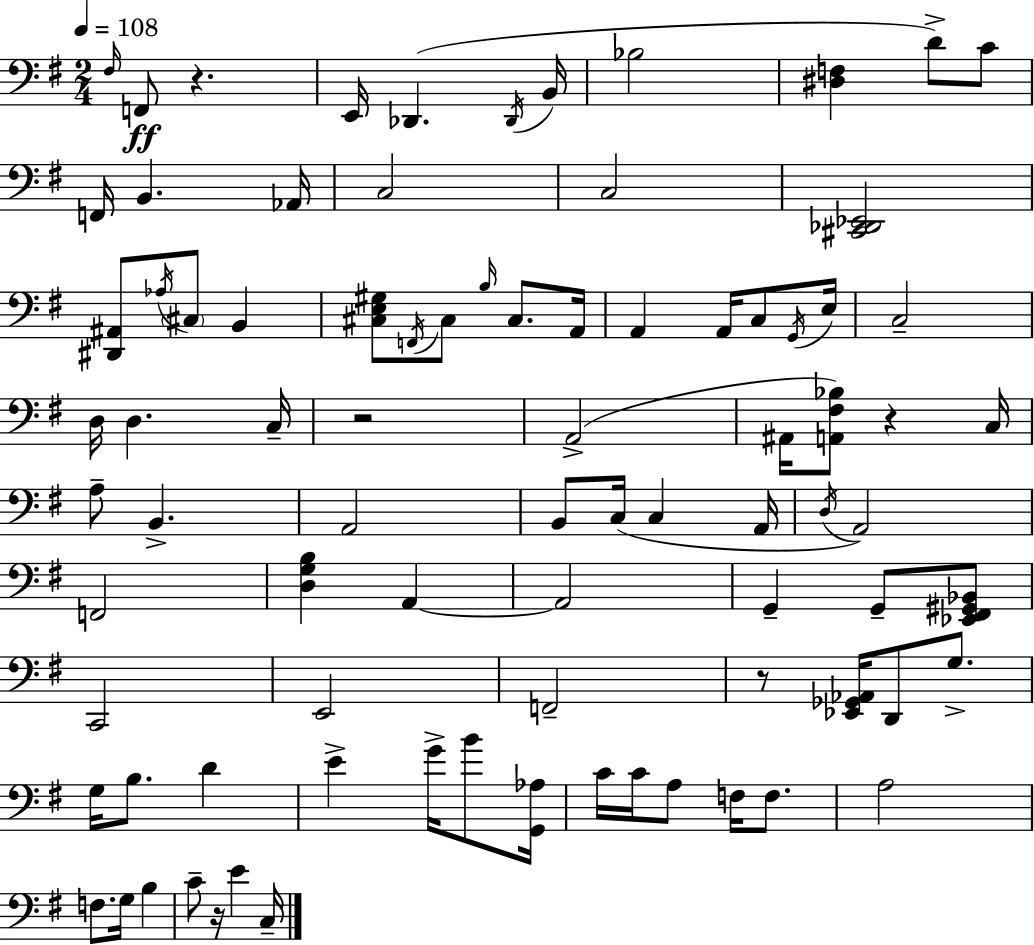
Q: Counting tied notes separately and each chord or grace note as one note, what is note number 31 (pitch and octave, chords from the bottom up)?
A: E3